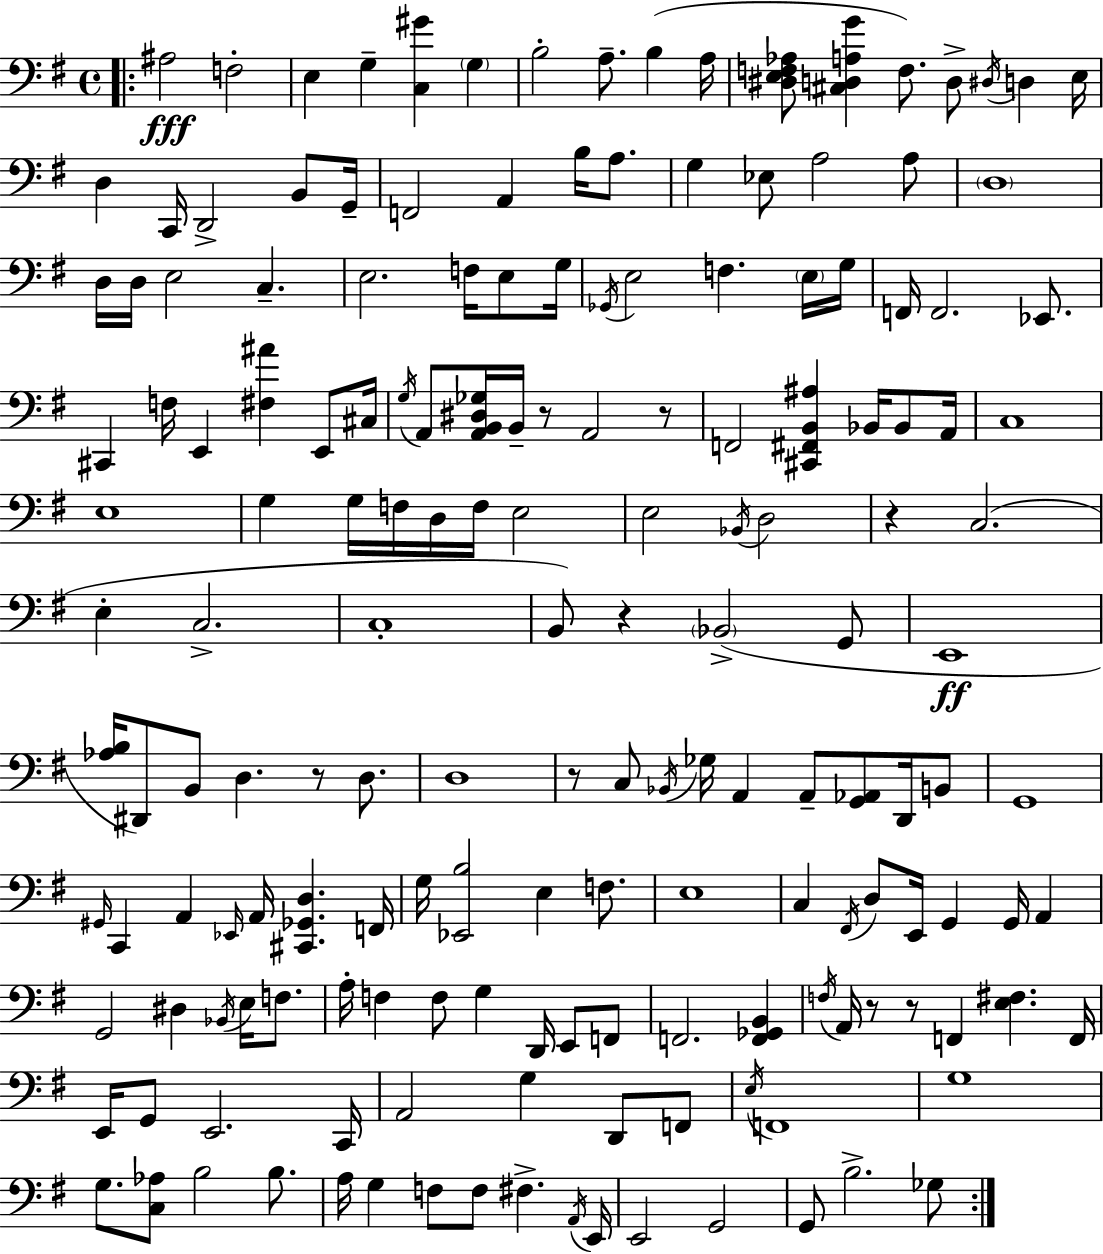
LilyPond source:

{
  \clef bass
  \time 4/4
  \defaultTimeSignature
  \key g \major
  \repeat volta 2 { \bar ".|:" ais2\fff f2-. | e4 g4-- <c gis'>4 \parenthesize g4 | b2-. a8.-- b4( a16 | <dis e f aes>8 <cis d a g'>4 f8.) d8-> \acciaccatura { dis16 } d4 e16 | \break d4 c,16 d,2-> b,8 g,16-- | f,2 a,4 b16 a8. | g4 ees8 a2 a8 | \parenthesize d1 | \break d16 d16 e2 c4.-- | e2. f16 e8 g16 | \acciaccatura { ges,16 } e2 f4. \parenthesize e16 g16 | f,16 f,2. ees,8. | \break cis,4 f16 e,4 <fis ais'>4 e,8 cis16 | \acciaccatura { g16 } a,8 <a, b, dis ges>16 b,16-- r8 a,2 r8 | f,2 <cis, fis, b, ais>4 bes,16 bes,8 a,16 | c1 | \break e1 | g4 g16 f16 d16 f16 e2 | e2 \acciaccatura { bes,16 } d2 | r4 c2.( | \break e4-. c2.-> | c1-. | b,8) r4 \parenthesize bes,2->( g,8 | e,1\ff | \break <aes b>16 dis,8) b,8 d4. r8 d8. | d1 | r8 c8 \acciaccatura { bes,16 } ges16 a,4 a,8-- <g, aes,>8 d,16 b,8 | g,1 | \break \grace { gis,16 } c,4 a,4 \grace { ees,16 } a,16 <cis, ges, d>4. f,16 | g16 <ees, b>2 e4 f8. | e1 | c4 \acciaccatura { fis,16 } d8 e,16 g,4 g,16 a,4 | \break g,2 dis4 \acciaccatura { bes,16 } e16 f8. | a16-. f4 f8 g4 d,16 e,8 f,8 | f,2. <f, ges, b,>4 | \acciaccatura { f16 } a,16 r8 r8 f,4 <e fis>4. f,16 | \break e,16 g,8 e,2. c,16 | a,2 g4 d,8 f,8 | \acciaccatura { e16 } f,1 | g1 | \break g8. <c aes>8 b2 b8. | a16 g4 f8 f8 fis4.-> \acciaccatura { a,16 } e,16 | e,2 g,2 | g,8 b2.-> ges8 | \break }
}